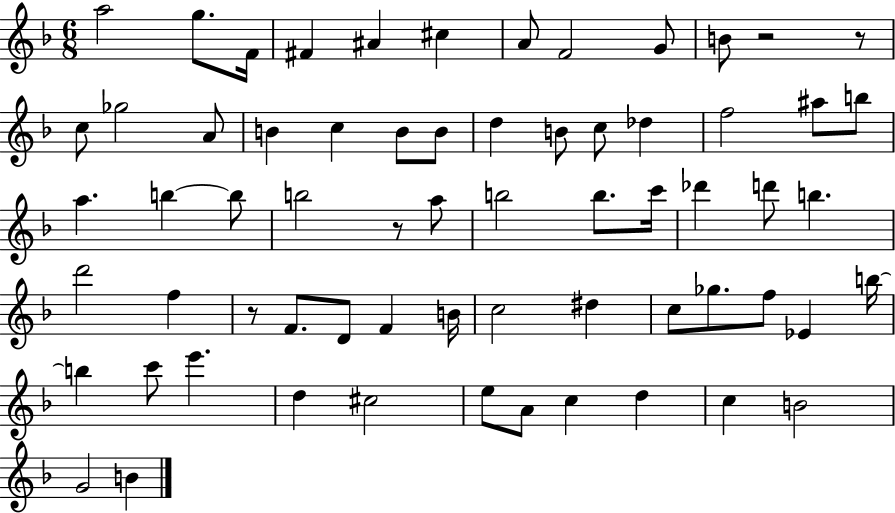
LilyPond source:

{
  \clef treble
  \numericTimeSignature
  \time 6/8
  \key f \major
  a''2 g''8. f'16 | fis'4 ais'4 cis''4 | a'8 f'2 g'8 | b'8 r2 r8 | \break c''8 ges''2 a'8 | b'4 c''4 b'8 b'8 | d''4 b'8 c''8 des''4 | f''2 ais''8 b''8 | \break a''4. b''4~ b''8 | b''2 r8 a''8 | b''2 b''8. c'''16 | des'''4 d'''8 b''4. | \break d'''2 f''4 | r8 f'8. d'8 f'4 b'16 | c''2 dis''4 | c''8 ges''8. f''8 ees'4 b''16~ | \break b''4 c'''8 e'''4. | d''4 cis''2 | e''8 a'8 c''4 d''4 | c''4 b'2 | \break g'2 b'4 | \bar "|."
}